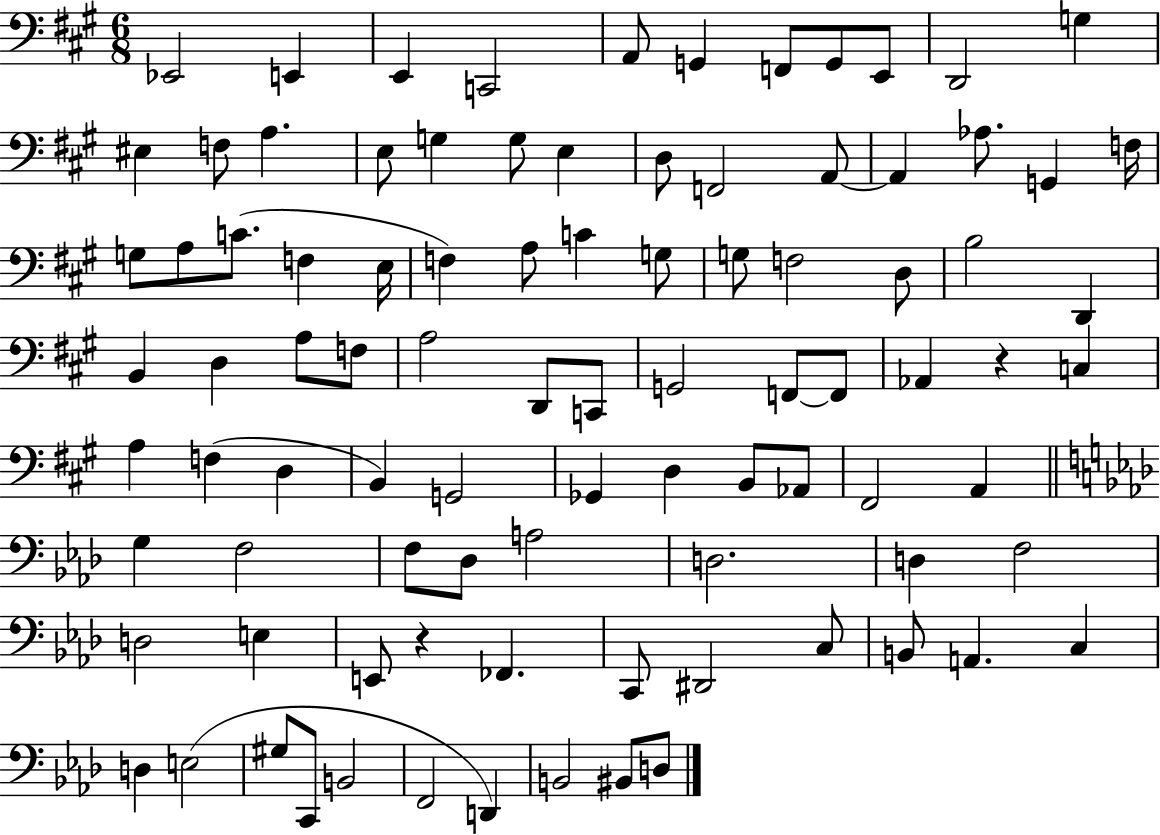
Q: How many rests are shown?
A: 2